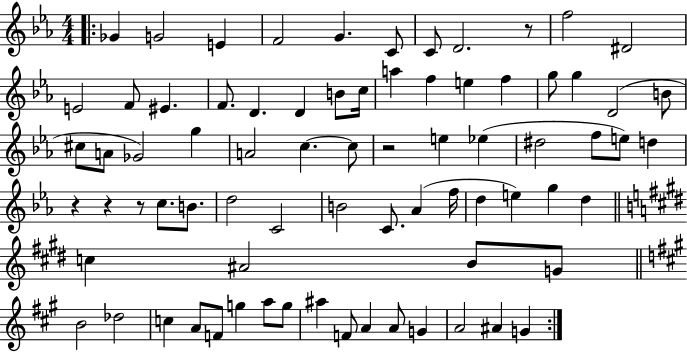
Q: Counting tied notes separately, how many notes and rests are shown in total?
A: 76